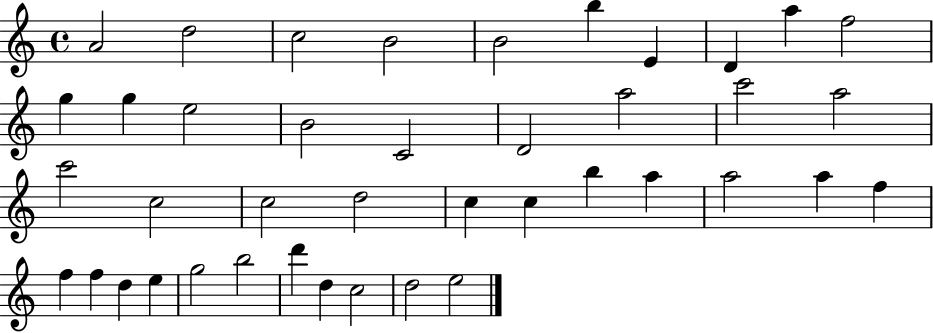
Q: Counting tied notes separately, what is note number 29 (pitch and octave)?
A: A5